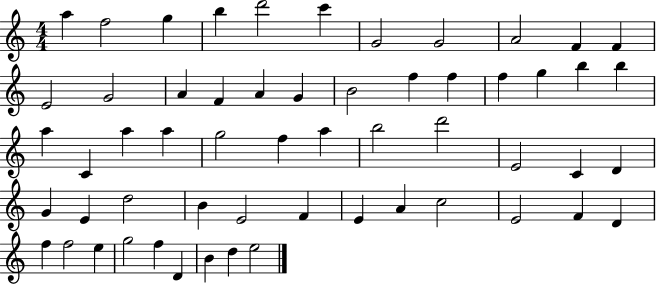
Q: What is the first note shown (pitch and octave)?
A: A5